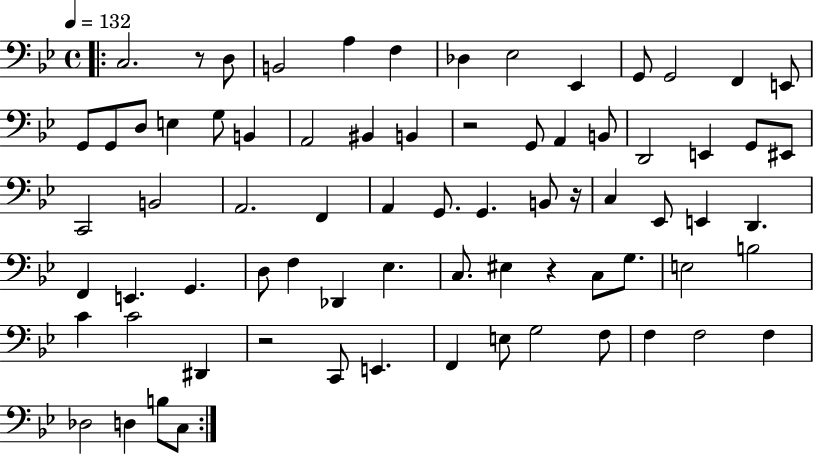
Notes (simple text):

C3/h. R/e D3/e B2/h A3/q F3/q Db3/q Eb3/h Eb2/q G2/e G2/h F2/q E2/e G2/e G2/e D3/e E3/q G3/e B2/q A2/h B#2/q B2/q R/h G2/e A2/q B2/e D2/h E2/q G2/e E#2/e C2/h B2/h A2/h. F2/q A2/q G2/e. G2/q. B2/e R/s C3/q Eb2/e E2/q D2/q. F2/q E2/q. G2/q. D3/e F3/q Db2/q Eb3/q. C3/e. E#3/q R/q C3/e G3/e. E3/h B3/h C4/q C4/h D#2/q R/h C2/e E2/q. F2/q E3/e G3/h F3/e F3/q F3/h F3/q Db3/h D3/q B3/e C3/e